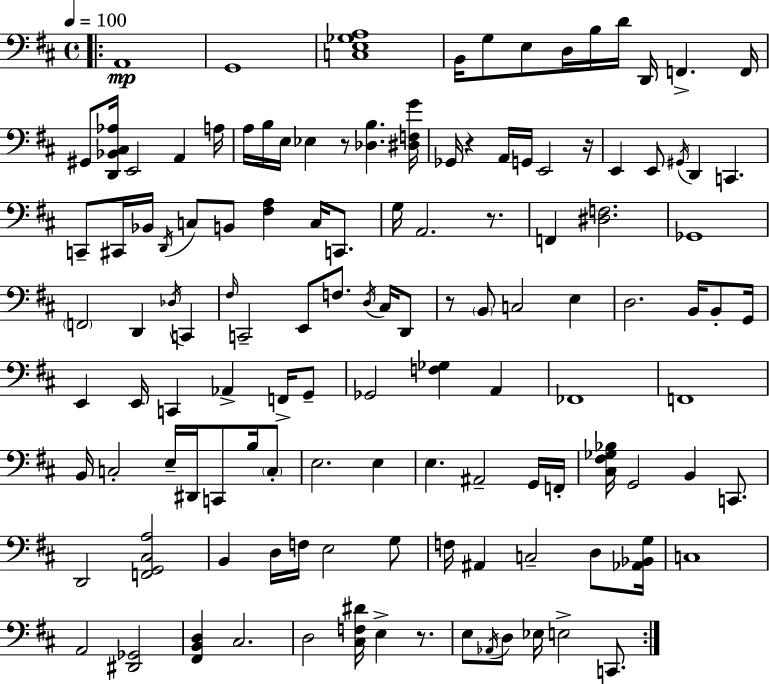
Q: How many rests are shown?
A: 6